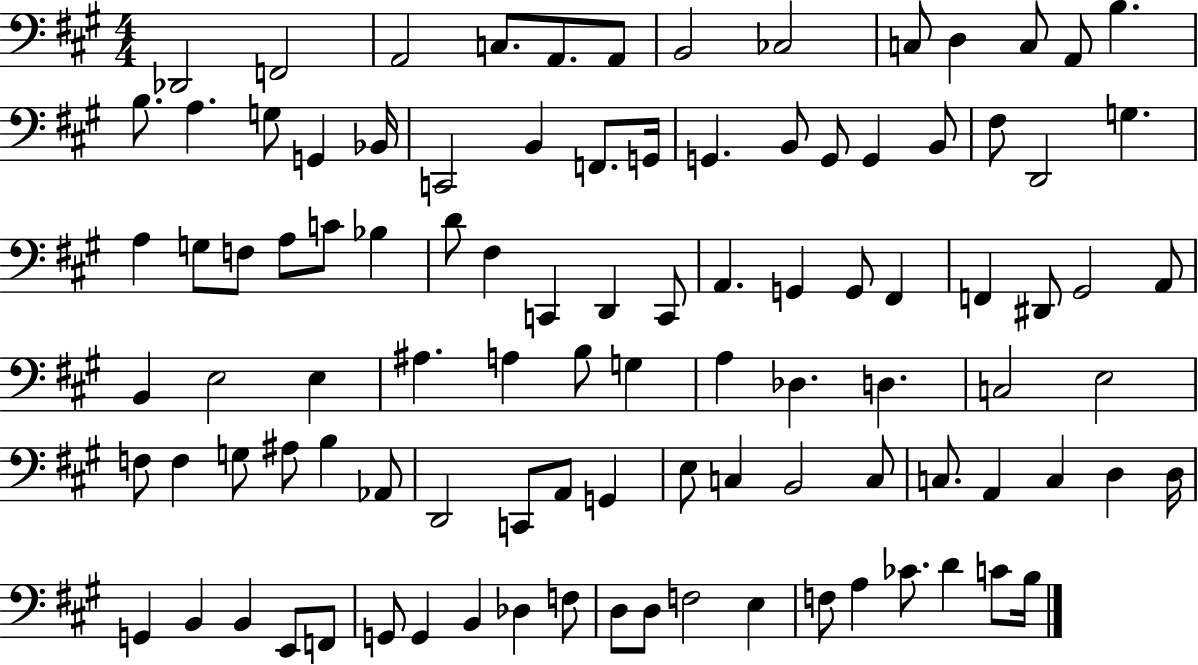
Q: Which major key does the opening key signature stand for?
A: A major